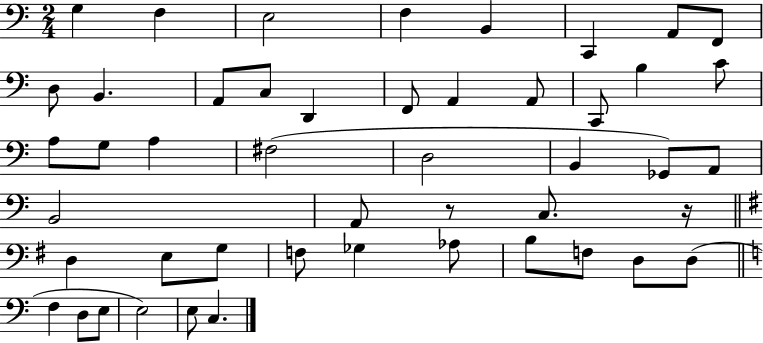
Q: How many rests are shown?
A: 2